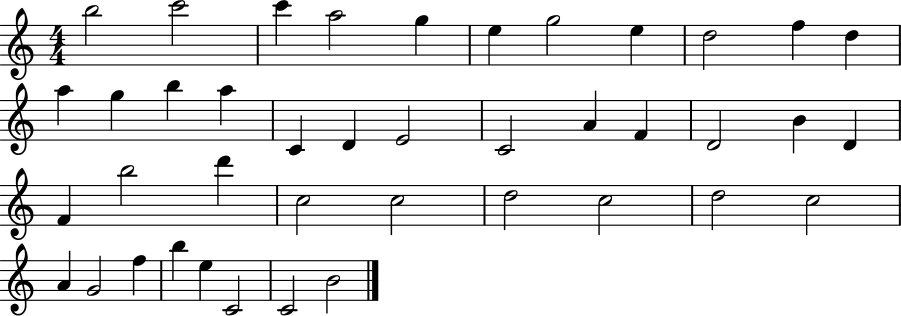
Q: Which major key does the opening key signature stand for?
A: C major